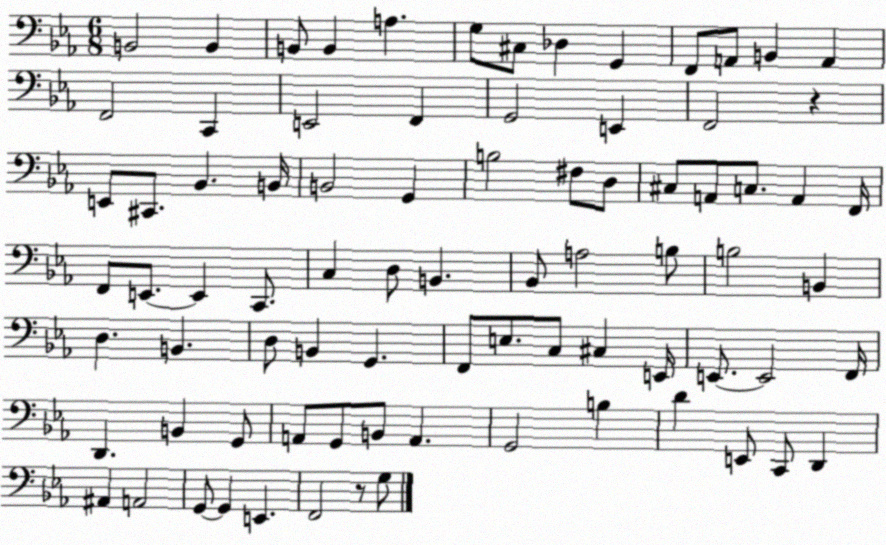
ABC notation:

X:1
T:
M:6/8
L:1/8
K:Eb clef=bass
=B,,4 =B,,2 | =B,, =B,,2 =A,3 | G, ^C, _D,2 G,,2 | F,, =A,, =B,,2 =A,,2 |
F,,4 C,,2 | =E,,4 F,,2 | G,,4 =E,,2 | F,,4 z2 |
=E,, ^C,,3/2 B,,3 =B,,/2 | =B,,4 G,,2 | =B,4 ^F, D, | ^C, =A,, =C,3/2 =A,,2 F,,/2 |
F,, =E,,3/2- =E,,2 C,,3/2 | C,2 D, =B,,3 | B,, =A,4 =B, | =B,4 =B,,2 |
D,3 =B,,3 | D, =B,,2 G,,3 | F,, =E,3/2 C, ^C,2 =E,,/2 | =E,,3/2- =E,,4 F,,/2 |
D,,3 =B,,2 G,, | =A,, G,, =B,, =A,,3 | G,,4 =B,2 | D2 =E,, C,, D,,2 |
^A,,2 =A,,4 | G,,- G,,2 =E,,3 | F,,4 z G, |]